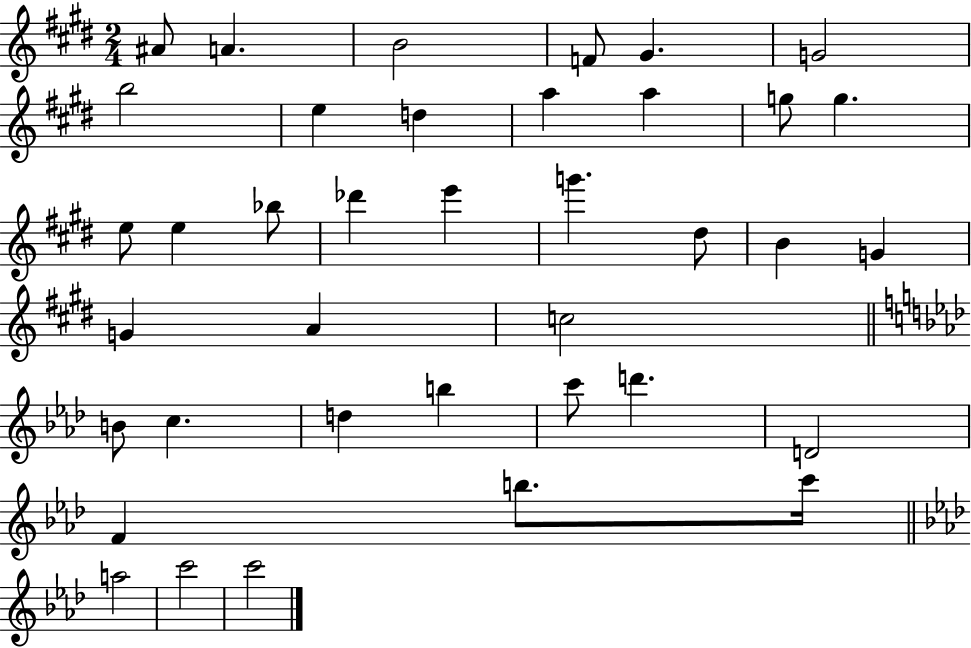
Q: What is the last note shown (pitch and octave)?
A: C6